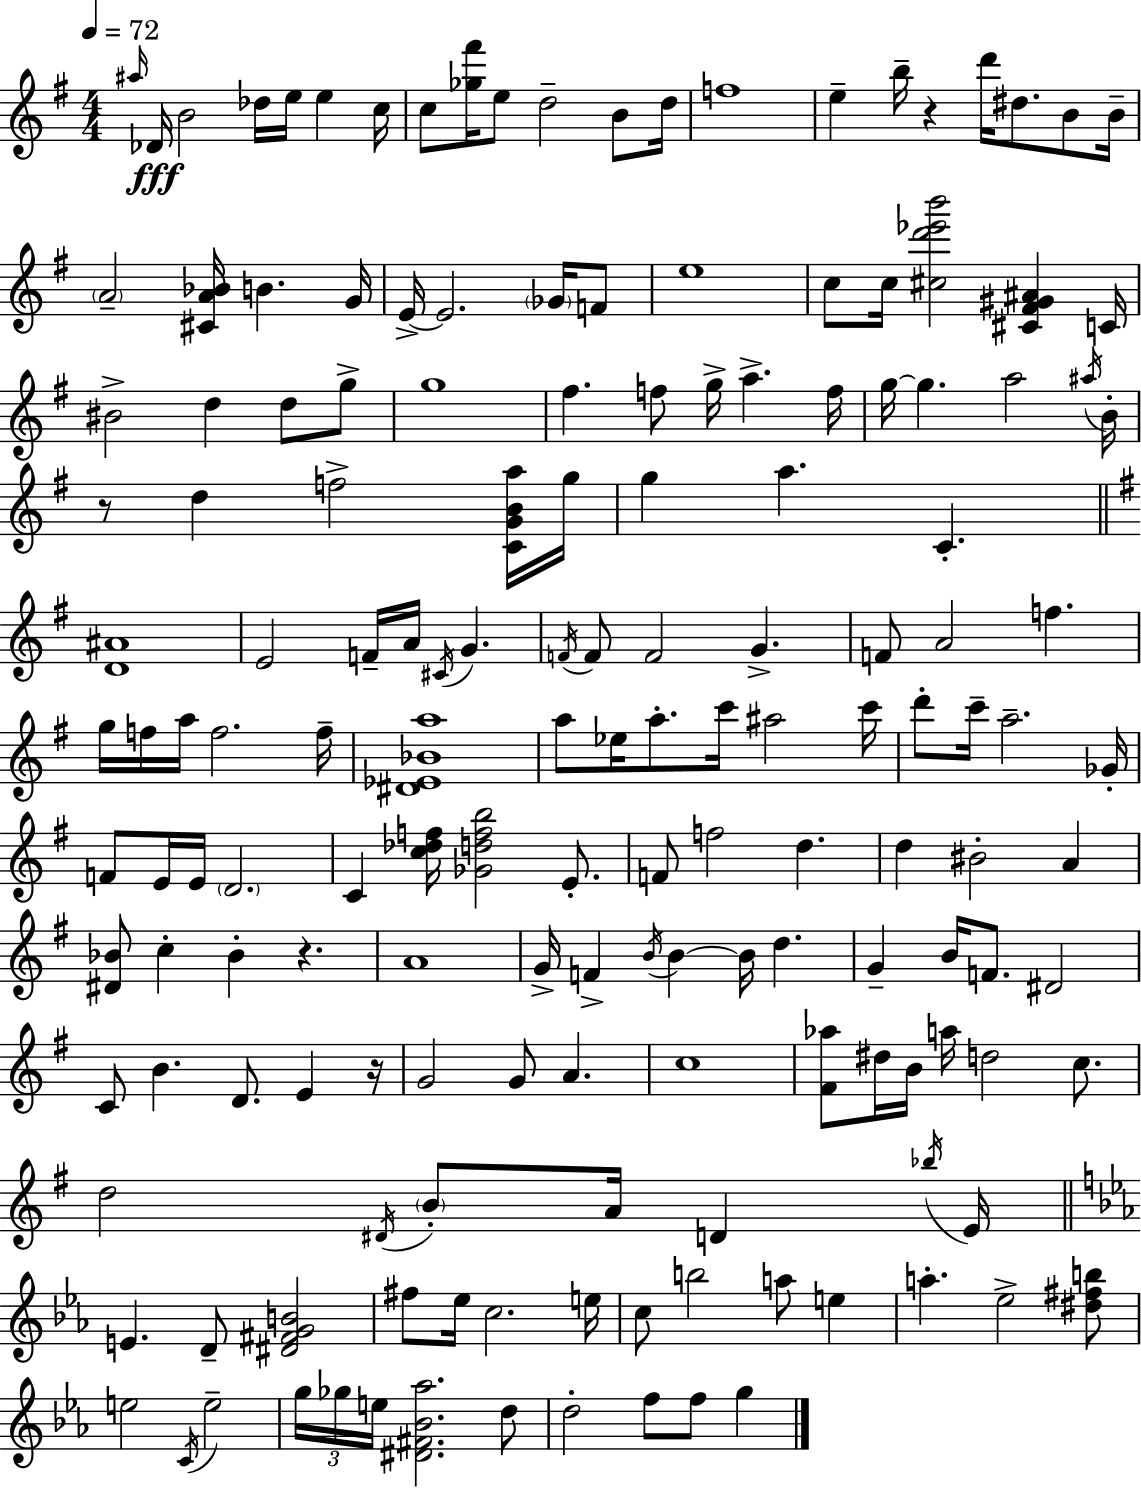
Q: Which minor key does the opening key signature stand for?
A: E minor